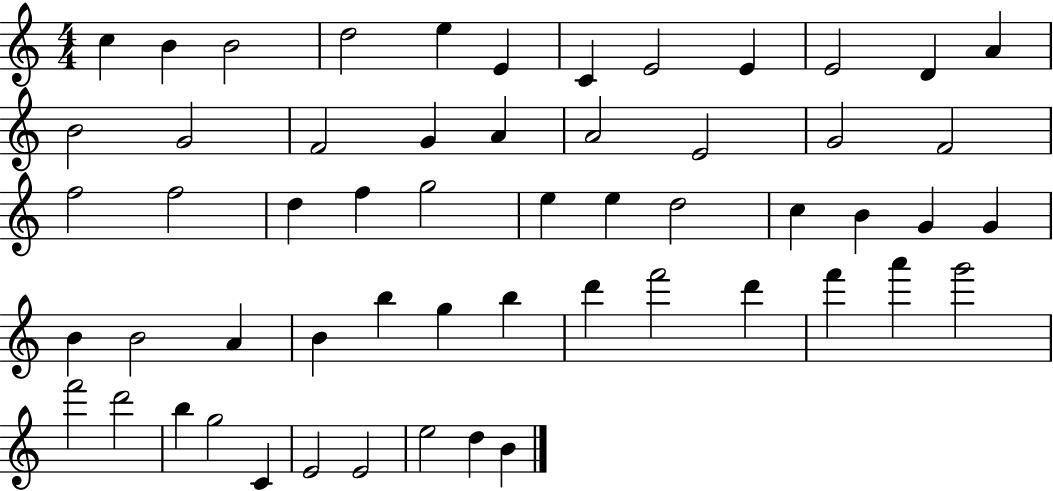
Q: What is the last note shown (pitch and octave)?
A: B4